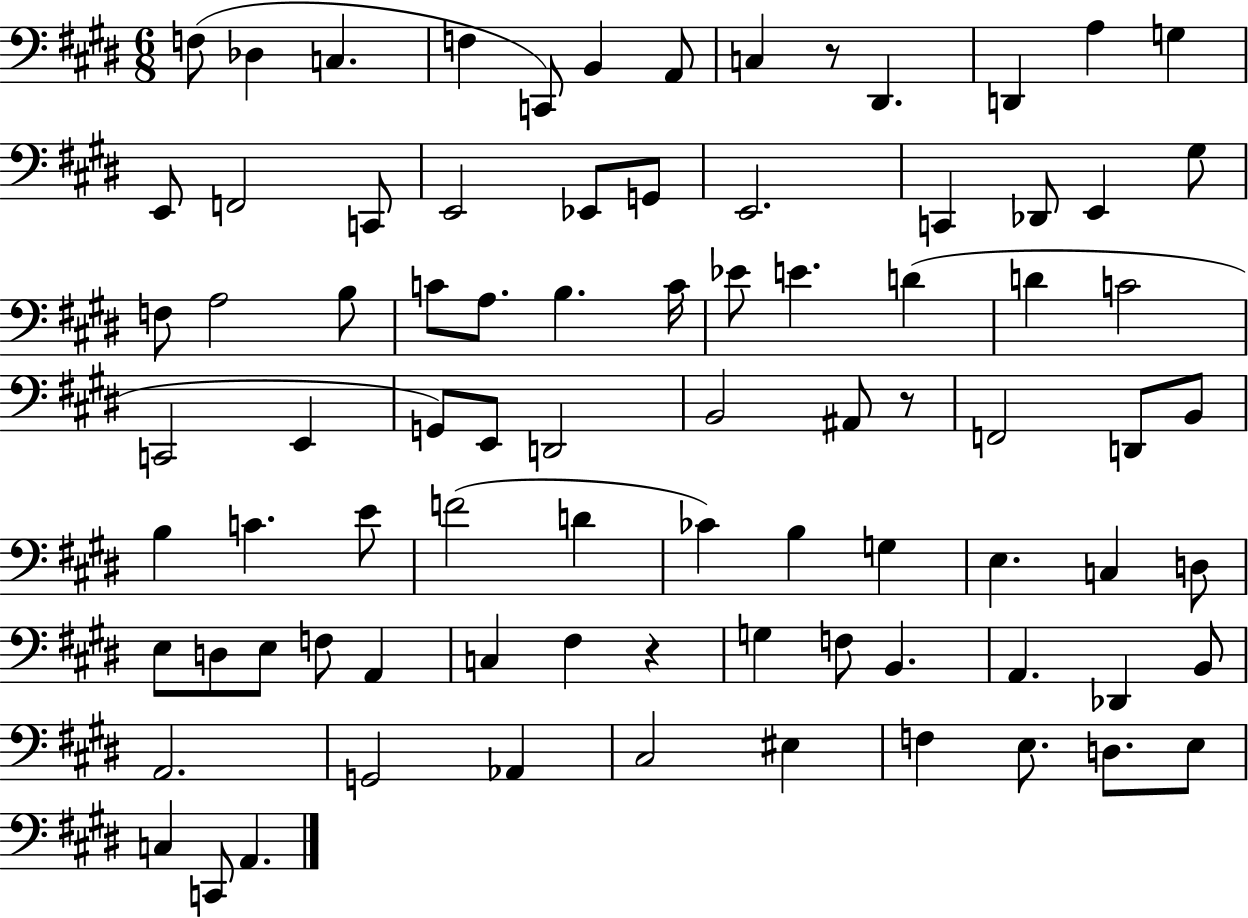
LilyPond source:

{
  \clef bass
  \numericTimeSignature
  \time 6/8
  \key e \major
  f8( des4 c4. | f4 c,8) b,4 a,8 | c4 r8 dis,4. | d,4 a4 g4 | \break e,8 f,2 c,8 | e,2 ees,8 g,8 | e,2. | c,4 des,8 e,4 gis8 | \break f8 a2 b8 | c'8 a8. b4. c'16 | ees'8 e'4. d'4( | d'4 c'2 | \break c,2 e,4 | g,8) e,8 d,2 | b,2 ais,8 r8 | f,2 d,8 b,8 | \break b4 c'4. e'8 | f'2( d'4 | ces'4) b4 g4 | e4. c4 d8 | \break e8 d8 e8 f8 a,4 | c4 fis4 r4 | g4 f8 b,4. | a,4. des,4 b,8 | \break a,2. | g,2 aes,4 | cis2 eis4 | f4 e8. d8. e8 | \break c4 c,8 a,4. | \bar "|."
}